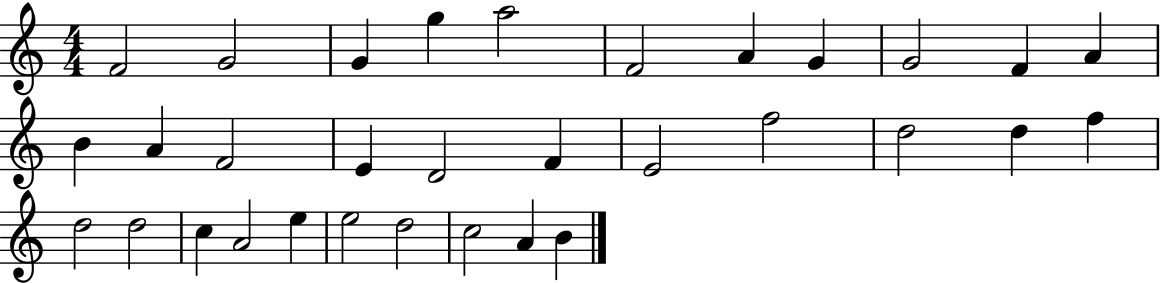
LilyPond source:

{
  \clef treble
  \numericTimeSignature
  \time 4/4
  \key c \major
  f'2 g'2 | g'4 g''4 a''2 | f'2 a'4 g'4 | g'2 f'4 a'4 | \break b'4 a'4 f'2 | e'4 d'2 f'4 | e'2 f''2 | d''2 d''4 f''4 | \break d''2 d''2 | c''4 a'2 e''4 | e''2 d''2 | c''2 a'4 b'4 | \break \bar "|."
}